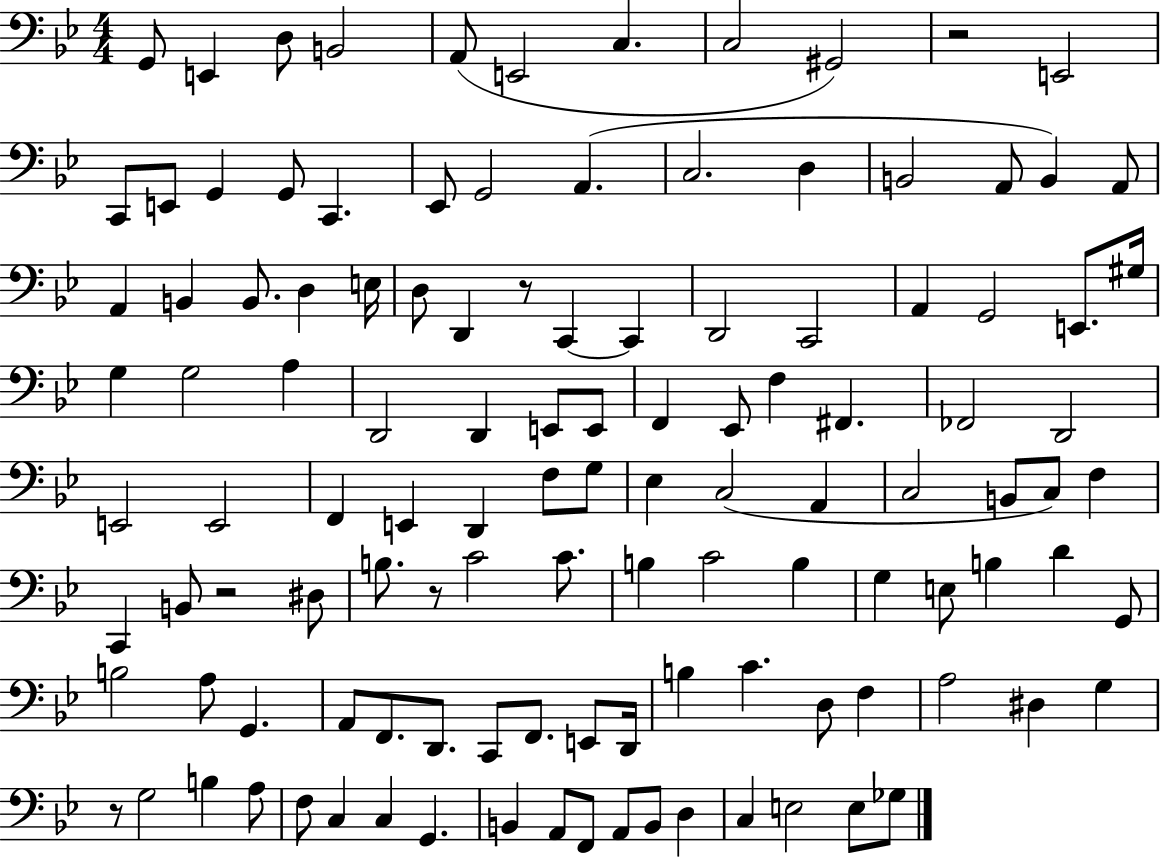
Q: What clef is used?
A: bass